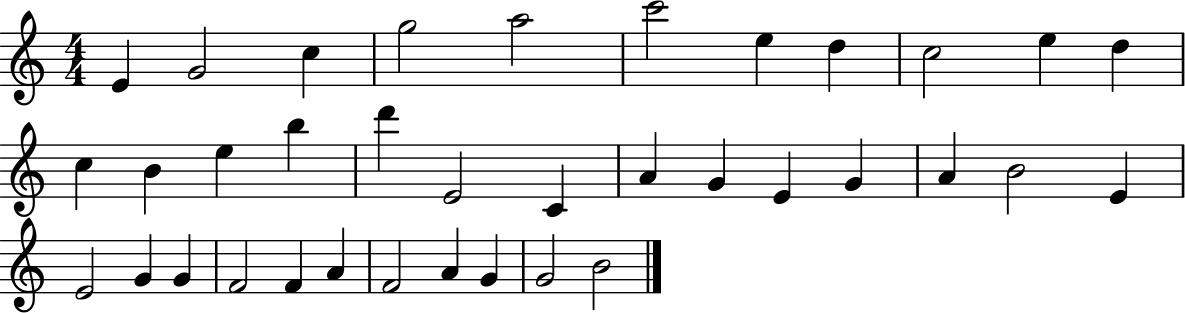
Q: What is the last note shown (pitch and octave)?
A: B4